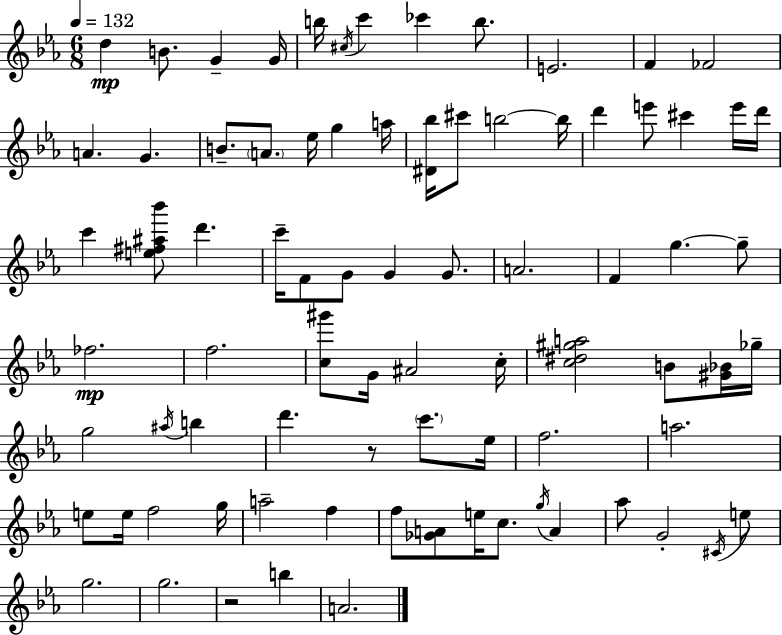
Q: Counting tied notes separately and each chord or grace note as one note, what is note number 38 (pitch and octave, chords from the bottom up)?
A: F4